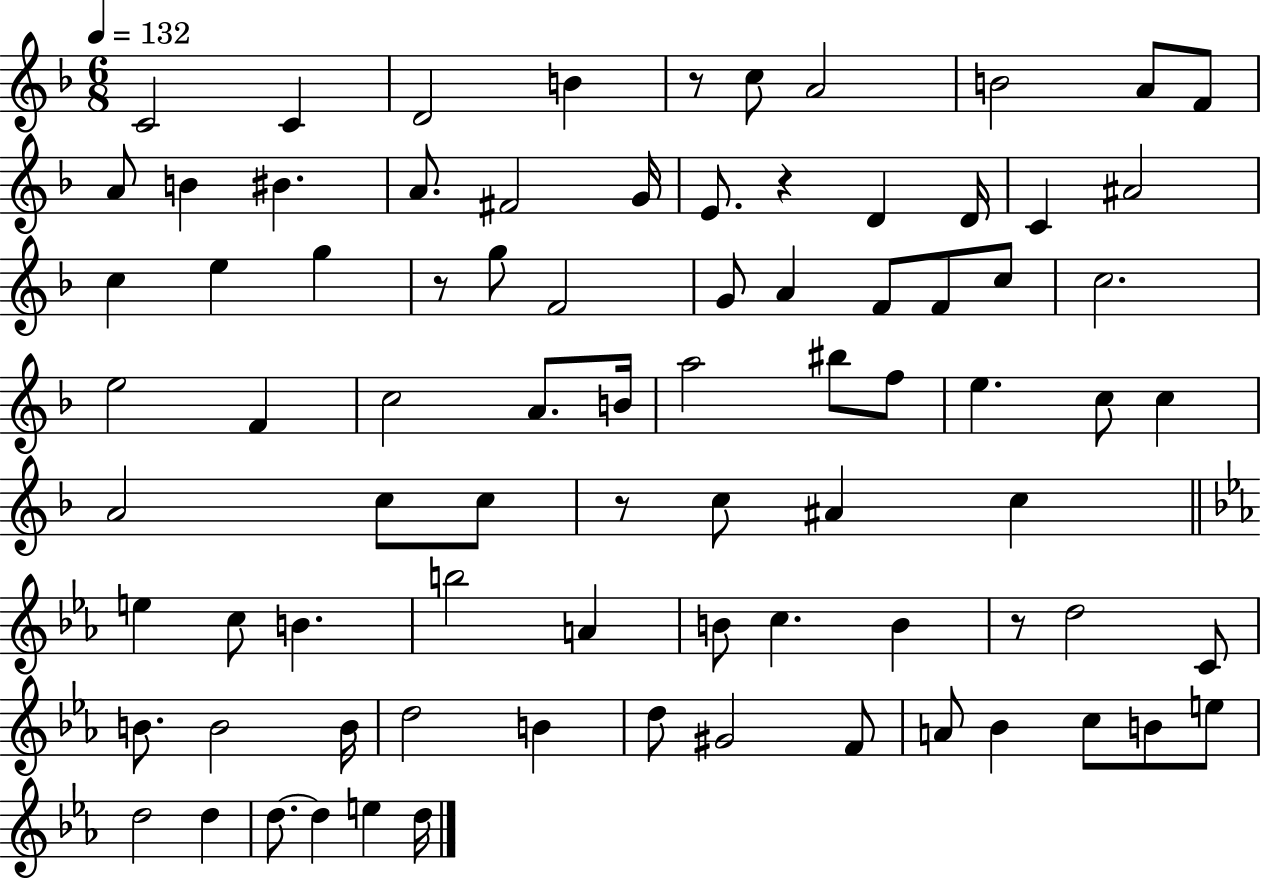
C4/h C4/q D4/h B4/q R/e C5/e A4/h B4/h A4/e F4/e A4/e B4/q B#4/q. A4/e. F#4/h G4/s E4/e. R/q D4/q D4/s C4/q A#4/h C5/q E5/q G5/q R/e G5/e F4/h G4/e A4/q F4/e F4/e C5/e C5/h. E5/h F4/q C5/h A4/e. B4/s A5/h B#5/e F5/e E5/q. C5/e C5/q A4/h C5/e C5/e R/e C5/e A#4/q C5/q E5/q C5/e B4/q. B5/h A4/q B4/e C5/q. B4/q R/e D5/h C4/e B4/e. B4/h B4/s D5/h B4/q D5/e G#4/h F4/e A4/e Bb4/q C5/e B4/e E5/e D5/h D5/q D5/e. D5/q E5/q D5/s